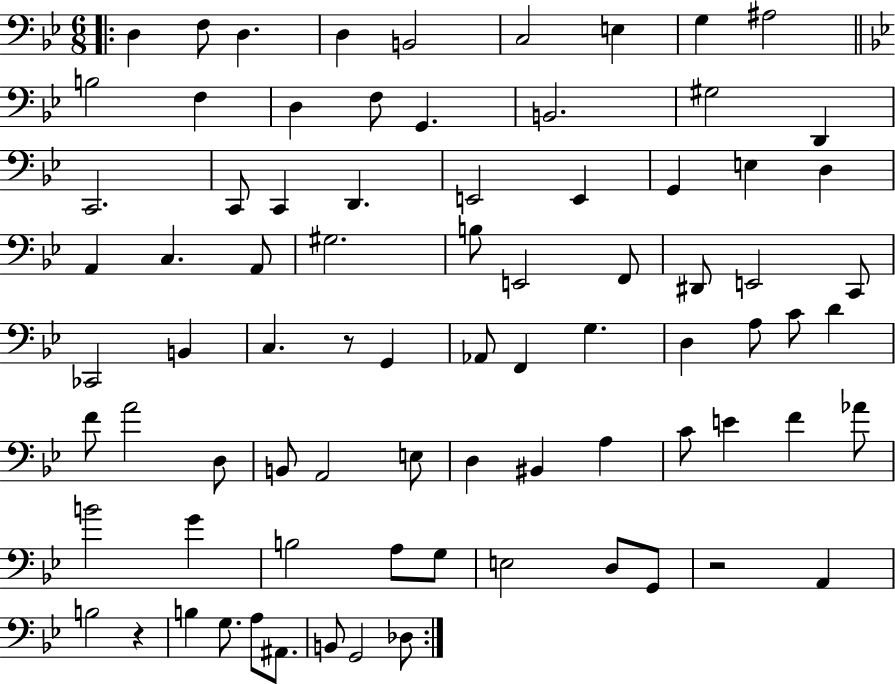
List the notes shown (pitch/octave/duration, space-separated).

D3/q F3/e D3/q. D3/q B2/h C3/h E3/q G3/q A#3/h B3/h F3/q D3/q F3/e G2/q. B2/h. G#3/h D2/q C2/h. C2/e C2/q D2/q. E2/h E2/q G2/q E3/q D3/q A2/q C3/q. A2/e G#3/h. B3/e E2/h F2/e D#2/e E2/h C2/e Cb2/h B2/q C3/q. R/e G2/q Ab2/e F2/q G3/q. D3/q A3/e C4/e D4/q F4/e A4/h D3/e B2/e A2/h E3/e D3/q B#2/q A3/q C4/e E4/q F4/q Ab4/e B4/h G4/q B3/h A3/e G3/e E3/h D3/e G2/e R/h A2/q B3/h R/q B3/q G3/e. A3/e A#2/e. B2/e G2/h Db3/e